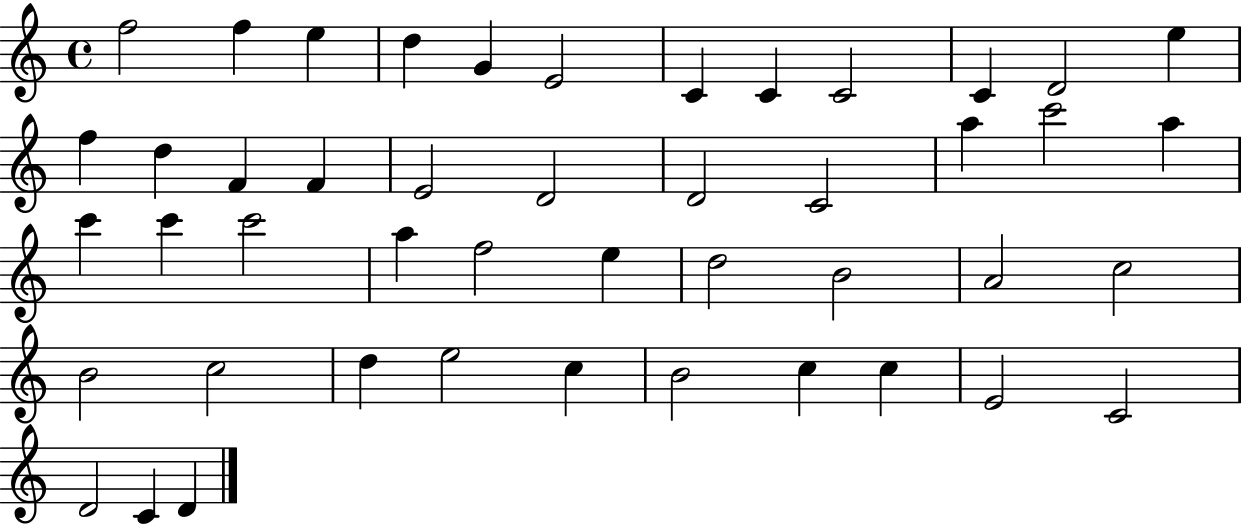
F5/h F5/q E5/q D5/q G4/q E4/h C4/q C4/q C4/h C4/q D4/h E5/q F5/q D5/q F4/q F4/q E4/h D4/h D4/h C4/h A5/q C6/h A5/q C6/q C6/q C6/h A5/q F5/h E5/q D5/h B4/h A4/h C5/h B4/h C5/h D5/q E5/h C5/q B4/h C5/q C5/q E4/h C4/h D4/h C4/q D4/q